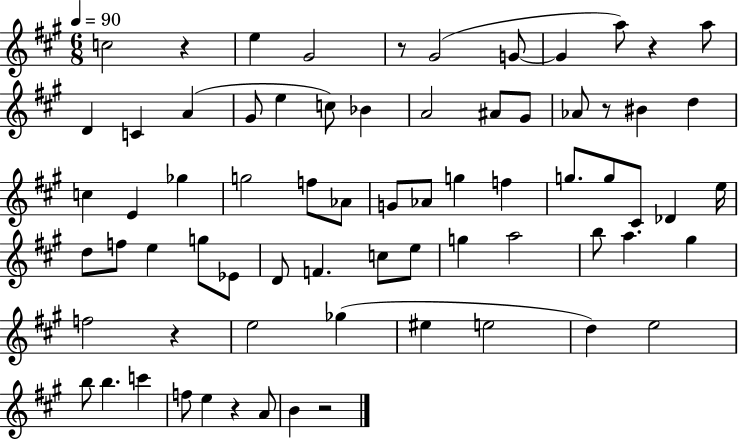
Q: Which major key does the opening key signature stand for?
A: A major